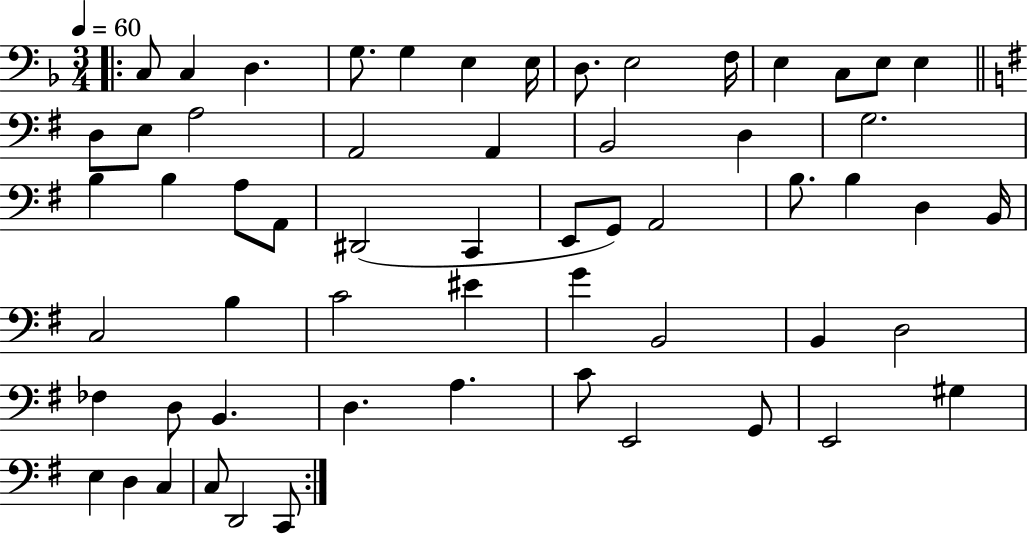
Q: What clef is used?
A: bass